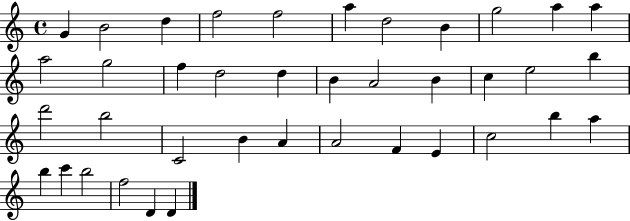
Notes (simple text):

G4/q B4/h D5/q F5/h F5/h A5/q D5/h B4/q G5/h A5/q A5/q A5/h G5/h F5/q D5/h D5/q B4/q A4/h B4/q C5/q E5/h B5/q D6/h B5/h C4/h B4/q A4/q A4/h F4/q E4/q C5/h B5/q A5/q B5/q C6/q B5/h F5/h D4/q D4/q